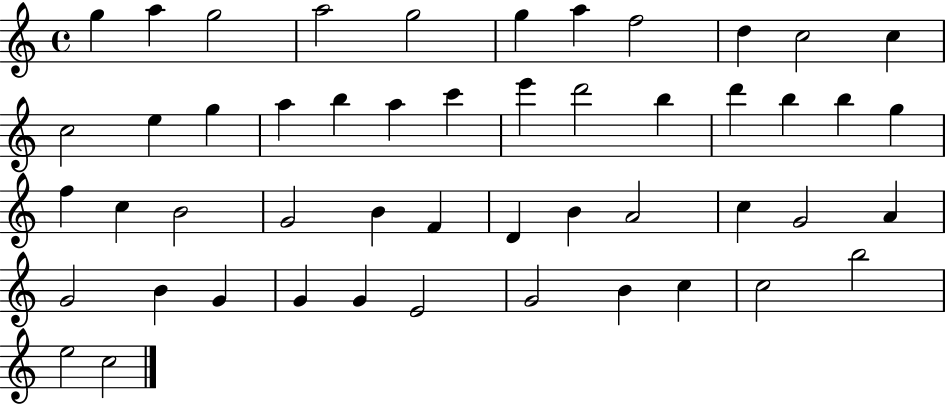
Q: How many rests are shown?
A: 0